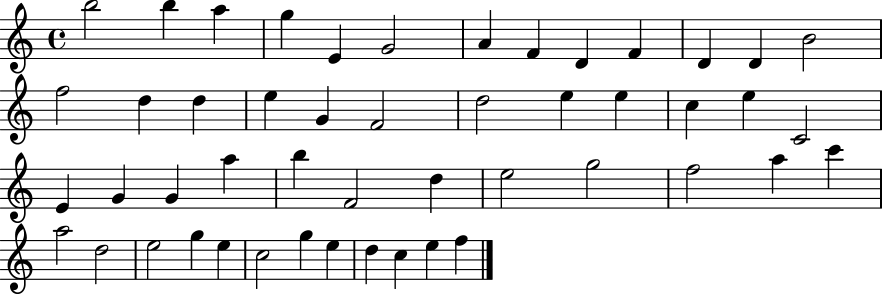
B5/h B5/q A5/q G5/q E4/q G4/h A4/q F4/q D4/q F4/q D4/q D4/q B4/h F5/h D5/q D5/q E5/q G4/q F4/h D5/h E5/q E5/q C5/q E5/q C4/h E4/q G4/q G4/q A5/q B5/q F4/h D5/q E5/h G5/h F5/h A5/q C6/q A5/h D5/h E5/h G5/q E5/q C5/h G5/q E5/q D5/q C5/q E5/q F5/q